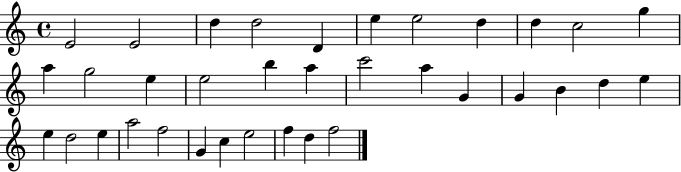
{
  \clef treble
  \time 4/4
  \defaultTimeSignature
  \key c \major
  e'2 e'2 | d''4 d''2 d'4 | e''4 e''2 d''4 | d''4 c''2 g''4 | \break a''4 g''2 e''4 | e''2 b''4 a''4 | c'''2 a''4 g'4 | g'4 b'4 d''4 e''4 | \break e''4 d''2 e''4 | a''2 f''2 | g'4 c''4 e''2 | f''4 d''4 f''2 | \break \bar "|."
}